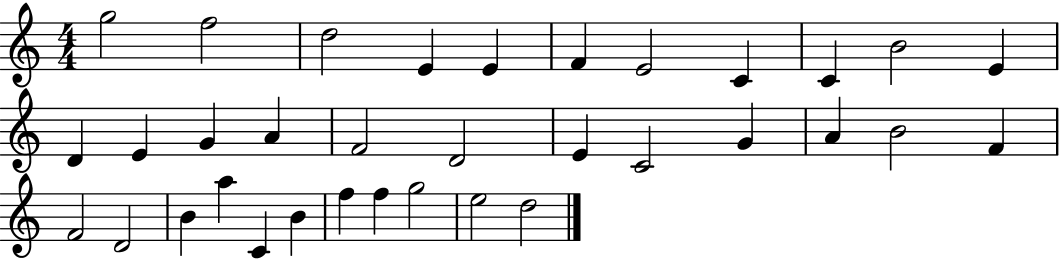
{
  \clef treble
  \numericTimeSignature
  \time 4/4
  \key c \major
  g''2 f''2 | d''2 e'4 e'4 | f'4 e'2 c'4 | c'4 b'2 e'4 | \break d'4 e'4 g'4 a'4 | f'2 d'2 | e'4 c'2 g'4 | a'4 b'2 f'4 | \break f'2 d'2 | b'4 a''4 c'4 b'4 | f''4 f''4 g''2 | e''2 d''2 | \break \bar "|."
}